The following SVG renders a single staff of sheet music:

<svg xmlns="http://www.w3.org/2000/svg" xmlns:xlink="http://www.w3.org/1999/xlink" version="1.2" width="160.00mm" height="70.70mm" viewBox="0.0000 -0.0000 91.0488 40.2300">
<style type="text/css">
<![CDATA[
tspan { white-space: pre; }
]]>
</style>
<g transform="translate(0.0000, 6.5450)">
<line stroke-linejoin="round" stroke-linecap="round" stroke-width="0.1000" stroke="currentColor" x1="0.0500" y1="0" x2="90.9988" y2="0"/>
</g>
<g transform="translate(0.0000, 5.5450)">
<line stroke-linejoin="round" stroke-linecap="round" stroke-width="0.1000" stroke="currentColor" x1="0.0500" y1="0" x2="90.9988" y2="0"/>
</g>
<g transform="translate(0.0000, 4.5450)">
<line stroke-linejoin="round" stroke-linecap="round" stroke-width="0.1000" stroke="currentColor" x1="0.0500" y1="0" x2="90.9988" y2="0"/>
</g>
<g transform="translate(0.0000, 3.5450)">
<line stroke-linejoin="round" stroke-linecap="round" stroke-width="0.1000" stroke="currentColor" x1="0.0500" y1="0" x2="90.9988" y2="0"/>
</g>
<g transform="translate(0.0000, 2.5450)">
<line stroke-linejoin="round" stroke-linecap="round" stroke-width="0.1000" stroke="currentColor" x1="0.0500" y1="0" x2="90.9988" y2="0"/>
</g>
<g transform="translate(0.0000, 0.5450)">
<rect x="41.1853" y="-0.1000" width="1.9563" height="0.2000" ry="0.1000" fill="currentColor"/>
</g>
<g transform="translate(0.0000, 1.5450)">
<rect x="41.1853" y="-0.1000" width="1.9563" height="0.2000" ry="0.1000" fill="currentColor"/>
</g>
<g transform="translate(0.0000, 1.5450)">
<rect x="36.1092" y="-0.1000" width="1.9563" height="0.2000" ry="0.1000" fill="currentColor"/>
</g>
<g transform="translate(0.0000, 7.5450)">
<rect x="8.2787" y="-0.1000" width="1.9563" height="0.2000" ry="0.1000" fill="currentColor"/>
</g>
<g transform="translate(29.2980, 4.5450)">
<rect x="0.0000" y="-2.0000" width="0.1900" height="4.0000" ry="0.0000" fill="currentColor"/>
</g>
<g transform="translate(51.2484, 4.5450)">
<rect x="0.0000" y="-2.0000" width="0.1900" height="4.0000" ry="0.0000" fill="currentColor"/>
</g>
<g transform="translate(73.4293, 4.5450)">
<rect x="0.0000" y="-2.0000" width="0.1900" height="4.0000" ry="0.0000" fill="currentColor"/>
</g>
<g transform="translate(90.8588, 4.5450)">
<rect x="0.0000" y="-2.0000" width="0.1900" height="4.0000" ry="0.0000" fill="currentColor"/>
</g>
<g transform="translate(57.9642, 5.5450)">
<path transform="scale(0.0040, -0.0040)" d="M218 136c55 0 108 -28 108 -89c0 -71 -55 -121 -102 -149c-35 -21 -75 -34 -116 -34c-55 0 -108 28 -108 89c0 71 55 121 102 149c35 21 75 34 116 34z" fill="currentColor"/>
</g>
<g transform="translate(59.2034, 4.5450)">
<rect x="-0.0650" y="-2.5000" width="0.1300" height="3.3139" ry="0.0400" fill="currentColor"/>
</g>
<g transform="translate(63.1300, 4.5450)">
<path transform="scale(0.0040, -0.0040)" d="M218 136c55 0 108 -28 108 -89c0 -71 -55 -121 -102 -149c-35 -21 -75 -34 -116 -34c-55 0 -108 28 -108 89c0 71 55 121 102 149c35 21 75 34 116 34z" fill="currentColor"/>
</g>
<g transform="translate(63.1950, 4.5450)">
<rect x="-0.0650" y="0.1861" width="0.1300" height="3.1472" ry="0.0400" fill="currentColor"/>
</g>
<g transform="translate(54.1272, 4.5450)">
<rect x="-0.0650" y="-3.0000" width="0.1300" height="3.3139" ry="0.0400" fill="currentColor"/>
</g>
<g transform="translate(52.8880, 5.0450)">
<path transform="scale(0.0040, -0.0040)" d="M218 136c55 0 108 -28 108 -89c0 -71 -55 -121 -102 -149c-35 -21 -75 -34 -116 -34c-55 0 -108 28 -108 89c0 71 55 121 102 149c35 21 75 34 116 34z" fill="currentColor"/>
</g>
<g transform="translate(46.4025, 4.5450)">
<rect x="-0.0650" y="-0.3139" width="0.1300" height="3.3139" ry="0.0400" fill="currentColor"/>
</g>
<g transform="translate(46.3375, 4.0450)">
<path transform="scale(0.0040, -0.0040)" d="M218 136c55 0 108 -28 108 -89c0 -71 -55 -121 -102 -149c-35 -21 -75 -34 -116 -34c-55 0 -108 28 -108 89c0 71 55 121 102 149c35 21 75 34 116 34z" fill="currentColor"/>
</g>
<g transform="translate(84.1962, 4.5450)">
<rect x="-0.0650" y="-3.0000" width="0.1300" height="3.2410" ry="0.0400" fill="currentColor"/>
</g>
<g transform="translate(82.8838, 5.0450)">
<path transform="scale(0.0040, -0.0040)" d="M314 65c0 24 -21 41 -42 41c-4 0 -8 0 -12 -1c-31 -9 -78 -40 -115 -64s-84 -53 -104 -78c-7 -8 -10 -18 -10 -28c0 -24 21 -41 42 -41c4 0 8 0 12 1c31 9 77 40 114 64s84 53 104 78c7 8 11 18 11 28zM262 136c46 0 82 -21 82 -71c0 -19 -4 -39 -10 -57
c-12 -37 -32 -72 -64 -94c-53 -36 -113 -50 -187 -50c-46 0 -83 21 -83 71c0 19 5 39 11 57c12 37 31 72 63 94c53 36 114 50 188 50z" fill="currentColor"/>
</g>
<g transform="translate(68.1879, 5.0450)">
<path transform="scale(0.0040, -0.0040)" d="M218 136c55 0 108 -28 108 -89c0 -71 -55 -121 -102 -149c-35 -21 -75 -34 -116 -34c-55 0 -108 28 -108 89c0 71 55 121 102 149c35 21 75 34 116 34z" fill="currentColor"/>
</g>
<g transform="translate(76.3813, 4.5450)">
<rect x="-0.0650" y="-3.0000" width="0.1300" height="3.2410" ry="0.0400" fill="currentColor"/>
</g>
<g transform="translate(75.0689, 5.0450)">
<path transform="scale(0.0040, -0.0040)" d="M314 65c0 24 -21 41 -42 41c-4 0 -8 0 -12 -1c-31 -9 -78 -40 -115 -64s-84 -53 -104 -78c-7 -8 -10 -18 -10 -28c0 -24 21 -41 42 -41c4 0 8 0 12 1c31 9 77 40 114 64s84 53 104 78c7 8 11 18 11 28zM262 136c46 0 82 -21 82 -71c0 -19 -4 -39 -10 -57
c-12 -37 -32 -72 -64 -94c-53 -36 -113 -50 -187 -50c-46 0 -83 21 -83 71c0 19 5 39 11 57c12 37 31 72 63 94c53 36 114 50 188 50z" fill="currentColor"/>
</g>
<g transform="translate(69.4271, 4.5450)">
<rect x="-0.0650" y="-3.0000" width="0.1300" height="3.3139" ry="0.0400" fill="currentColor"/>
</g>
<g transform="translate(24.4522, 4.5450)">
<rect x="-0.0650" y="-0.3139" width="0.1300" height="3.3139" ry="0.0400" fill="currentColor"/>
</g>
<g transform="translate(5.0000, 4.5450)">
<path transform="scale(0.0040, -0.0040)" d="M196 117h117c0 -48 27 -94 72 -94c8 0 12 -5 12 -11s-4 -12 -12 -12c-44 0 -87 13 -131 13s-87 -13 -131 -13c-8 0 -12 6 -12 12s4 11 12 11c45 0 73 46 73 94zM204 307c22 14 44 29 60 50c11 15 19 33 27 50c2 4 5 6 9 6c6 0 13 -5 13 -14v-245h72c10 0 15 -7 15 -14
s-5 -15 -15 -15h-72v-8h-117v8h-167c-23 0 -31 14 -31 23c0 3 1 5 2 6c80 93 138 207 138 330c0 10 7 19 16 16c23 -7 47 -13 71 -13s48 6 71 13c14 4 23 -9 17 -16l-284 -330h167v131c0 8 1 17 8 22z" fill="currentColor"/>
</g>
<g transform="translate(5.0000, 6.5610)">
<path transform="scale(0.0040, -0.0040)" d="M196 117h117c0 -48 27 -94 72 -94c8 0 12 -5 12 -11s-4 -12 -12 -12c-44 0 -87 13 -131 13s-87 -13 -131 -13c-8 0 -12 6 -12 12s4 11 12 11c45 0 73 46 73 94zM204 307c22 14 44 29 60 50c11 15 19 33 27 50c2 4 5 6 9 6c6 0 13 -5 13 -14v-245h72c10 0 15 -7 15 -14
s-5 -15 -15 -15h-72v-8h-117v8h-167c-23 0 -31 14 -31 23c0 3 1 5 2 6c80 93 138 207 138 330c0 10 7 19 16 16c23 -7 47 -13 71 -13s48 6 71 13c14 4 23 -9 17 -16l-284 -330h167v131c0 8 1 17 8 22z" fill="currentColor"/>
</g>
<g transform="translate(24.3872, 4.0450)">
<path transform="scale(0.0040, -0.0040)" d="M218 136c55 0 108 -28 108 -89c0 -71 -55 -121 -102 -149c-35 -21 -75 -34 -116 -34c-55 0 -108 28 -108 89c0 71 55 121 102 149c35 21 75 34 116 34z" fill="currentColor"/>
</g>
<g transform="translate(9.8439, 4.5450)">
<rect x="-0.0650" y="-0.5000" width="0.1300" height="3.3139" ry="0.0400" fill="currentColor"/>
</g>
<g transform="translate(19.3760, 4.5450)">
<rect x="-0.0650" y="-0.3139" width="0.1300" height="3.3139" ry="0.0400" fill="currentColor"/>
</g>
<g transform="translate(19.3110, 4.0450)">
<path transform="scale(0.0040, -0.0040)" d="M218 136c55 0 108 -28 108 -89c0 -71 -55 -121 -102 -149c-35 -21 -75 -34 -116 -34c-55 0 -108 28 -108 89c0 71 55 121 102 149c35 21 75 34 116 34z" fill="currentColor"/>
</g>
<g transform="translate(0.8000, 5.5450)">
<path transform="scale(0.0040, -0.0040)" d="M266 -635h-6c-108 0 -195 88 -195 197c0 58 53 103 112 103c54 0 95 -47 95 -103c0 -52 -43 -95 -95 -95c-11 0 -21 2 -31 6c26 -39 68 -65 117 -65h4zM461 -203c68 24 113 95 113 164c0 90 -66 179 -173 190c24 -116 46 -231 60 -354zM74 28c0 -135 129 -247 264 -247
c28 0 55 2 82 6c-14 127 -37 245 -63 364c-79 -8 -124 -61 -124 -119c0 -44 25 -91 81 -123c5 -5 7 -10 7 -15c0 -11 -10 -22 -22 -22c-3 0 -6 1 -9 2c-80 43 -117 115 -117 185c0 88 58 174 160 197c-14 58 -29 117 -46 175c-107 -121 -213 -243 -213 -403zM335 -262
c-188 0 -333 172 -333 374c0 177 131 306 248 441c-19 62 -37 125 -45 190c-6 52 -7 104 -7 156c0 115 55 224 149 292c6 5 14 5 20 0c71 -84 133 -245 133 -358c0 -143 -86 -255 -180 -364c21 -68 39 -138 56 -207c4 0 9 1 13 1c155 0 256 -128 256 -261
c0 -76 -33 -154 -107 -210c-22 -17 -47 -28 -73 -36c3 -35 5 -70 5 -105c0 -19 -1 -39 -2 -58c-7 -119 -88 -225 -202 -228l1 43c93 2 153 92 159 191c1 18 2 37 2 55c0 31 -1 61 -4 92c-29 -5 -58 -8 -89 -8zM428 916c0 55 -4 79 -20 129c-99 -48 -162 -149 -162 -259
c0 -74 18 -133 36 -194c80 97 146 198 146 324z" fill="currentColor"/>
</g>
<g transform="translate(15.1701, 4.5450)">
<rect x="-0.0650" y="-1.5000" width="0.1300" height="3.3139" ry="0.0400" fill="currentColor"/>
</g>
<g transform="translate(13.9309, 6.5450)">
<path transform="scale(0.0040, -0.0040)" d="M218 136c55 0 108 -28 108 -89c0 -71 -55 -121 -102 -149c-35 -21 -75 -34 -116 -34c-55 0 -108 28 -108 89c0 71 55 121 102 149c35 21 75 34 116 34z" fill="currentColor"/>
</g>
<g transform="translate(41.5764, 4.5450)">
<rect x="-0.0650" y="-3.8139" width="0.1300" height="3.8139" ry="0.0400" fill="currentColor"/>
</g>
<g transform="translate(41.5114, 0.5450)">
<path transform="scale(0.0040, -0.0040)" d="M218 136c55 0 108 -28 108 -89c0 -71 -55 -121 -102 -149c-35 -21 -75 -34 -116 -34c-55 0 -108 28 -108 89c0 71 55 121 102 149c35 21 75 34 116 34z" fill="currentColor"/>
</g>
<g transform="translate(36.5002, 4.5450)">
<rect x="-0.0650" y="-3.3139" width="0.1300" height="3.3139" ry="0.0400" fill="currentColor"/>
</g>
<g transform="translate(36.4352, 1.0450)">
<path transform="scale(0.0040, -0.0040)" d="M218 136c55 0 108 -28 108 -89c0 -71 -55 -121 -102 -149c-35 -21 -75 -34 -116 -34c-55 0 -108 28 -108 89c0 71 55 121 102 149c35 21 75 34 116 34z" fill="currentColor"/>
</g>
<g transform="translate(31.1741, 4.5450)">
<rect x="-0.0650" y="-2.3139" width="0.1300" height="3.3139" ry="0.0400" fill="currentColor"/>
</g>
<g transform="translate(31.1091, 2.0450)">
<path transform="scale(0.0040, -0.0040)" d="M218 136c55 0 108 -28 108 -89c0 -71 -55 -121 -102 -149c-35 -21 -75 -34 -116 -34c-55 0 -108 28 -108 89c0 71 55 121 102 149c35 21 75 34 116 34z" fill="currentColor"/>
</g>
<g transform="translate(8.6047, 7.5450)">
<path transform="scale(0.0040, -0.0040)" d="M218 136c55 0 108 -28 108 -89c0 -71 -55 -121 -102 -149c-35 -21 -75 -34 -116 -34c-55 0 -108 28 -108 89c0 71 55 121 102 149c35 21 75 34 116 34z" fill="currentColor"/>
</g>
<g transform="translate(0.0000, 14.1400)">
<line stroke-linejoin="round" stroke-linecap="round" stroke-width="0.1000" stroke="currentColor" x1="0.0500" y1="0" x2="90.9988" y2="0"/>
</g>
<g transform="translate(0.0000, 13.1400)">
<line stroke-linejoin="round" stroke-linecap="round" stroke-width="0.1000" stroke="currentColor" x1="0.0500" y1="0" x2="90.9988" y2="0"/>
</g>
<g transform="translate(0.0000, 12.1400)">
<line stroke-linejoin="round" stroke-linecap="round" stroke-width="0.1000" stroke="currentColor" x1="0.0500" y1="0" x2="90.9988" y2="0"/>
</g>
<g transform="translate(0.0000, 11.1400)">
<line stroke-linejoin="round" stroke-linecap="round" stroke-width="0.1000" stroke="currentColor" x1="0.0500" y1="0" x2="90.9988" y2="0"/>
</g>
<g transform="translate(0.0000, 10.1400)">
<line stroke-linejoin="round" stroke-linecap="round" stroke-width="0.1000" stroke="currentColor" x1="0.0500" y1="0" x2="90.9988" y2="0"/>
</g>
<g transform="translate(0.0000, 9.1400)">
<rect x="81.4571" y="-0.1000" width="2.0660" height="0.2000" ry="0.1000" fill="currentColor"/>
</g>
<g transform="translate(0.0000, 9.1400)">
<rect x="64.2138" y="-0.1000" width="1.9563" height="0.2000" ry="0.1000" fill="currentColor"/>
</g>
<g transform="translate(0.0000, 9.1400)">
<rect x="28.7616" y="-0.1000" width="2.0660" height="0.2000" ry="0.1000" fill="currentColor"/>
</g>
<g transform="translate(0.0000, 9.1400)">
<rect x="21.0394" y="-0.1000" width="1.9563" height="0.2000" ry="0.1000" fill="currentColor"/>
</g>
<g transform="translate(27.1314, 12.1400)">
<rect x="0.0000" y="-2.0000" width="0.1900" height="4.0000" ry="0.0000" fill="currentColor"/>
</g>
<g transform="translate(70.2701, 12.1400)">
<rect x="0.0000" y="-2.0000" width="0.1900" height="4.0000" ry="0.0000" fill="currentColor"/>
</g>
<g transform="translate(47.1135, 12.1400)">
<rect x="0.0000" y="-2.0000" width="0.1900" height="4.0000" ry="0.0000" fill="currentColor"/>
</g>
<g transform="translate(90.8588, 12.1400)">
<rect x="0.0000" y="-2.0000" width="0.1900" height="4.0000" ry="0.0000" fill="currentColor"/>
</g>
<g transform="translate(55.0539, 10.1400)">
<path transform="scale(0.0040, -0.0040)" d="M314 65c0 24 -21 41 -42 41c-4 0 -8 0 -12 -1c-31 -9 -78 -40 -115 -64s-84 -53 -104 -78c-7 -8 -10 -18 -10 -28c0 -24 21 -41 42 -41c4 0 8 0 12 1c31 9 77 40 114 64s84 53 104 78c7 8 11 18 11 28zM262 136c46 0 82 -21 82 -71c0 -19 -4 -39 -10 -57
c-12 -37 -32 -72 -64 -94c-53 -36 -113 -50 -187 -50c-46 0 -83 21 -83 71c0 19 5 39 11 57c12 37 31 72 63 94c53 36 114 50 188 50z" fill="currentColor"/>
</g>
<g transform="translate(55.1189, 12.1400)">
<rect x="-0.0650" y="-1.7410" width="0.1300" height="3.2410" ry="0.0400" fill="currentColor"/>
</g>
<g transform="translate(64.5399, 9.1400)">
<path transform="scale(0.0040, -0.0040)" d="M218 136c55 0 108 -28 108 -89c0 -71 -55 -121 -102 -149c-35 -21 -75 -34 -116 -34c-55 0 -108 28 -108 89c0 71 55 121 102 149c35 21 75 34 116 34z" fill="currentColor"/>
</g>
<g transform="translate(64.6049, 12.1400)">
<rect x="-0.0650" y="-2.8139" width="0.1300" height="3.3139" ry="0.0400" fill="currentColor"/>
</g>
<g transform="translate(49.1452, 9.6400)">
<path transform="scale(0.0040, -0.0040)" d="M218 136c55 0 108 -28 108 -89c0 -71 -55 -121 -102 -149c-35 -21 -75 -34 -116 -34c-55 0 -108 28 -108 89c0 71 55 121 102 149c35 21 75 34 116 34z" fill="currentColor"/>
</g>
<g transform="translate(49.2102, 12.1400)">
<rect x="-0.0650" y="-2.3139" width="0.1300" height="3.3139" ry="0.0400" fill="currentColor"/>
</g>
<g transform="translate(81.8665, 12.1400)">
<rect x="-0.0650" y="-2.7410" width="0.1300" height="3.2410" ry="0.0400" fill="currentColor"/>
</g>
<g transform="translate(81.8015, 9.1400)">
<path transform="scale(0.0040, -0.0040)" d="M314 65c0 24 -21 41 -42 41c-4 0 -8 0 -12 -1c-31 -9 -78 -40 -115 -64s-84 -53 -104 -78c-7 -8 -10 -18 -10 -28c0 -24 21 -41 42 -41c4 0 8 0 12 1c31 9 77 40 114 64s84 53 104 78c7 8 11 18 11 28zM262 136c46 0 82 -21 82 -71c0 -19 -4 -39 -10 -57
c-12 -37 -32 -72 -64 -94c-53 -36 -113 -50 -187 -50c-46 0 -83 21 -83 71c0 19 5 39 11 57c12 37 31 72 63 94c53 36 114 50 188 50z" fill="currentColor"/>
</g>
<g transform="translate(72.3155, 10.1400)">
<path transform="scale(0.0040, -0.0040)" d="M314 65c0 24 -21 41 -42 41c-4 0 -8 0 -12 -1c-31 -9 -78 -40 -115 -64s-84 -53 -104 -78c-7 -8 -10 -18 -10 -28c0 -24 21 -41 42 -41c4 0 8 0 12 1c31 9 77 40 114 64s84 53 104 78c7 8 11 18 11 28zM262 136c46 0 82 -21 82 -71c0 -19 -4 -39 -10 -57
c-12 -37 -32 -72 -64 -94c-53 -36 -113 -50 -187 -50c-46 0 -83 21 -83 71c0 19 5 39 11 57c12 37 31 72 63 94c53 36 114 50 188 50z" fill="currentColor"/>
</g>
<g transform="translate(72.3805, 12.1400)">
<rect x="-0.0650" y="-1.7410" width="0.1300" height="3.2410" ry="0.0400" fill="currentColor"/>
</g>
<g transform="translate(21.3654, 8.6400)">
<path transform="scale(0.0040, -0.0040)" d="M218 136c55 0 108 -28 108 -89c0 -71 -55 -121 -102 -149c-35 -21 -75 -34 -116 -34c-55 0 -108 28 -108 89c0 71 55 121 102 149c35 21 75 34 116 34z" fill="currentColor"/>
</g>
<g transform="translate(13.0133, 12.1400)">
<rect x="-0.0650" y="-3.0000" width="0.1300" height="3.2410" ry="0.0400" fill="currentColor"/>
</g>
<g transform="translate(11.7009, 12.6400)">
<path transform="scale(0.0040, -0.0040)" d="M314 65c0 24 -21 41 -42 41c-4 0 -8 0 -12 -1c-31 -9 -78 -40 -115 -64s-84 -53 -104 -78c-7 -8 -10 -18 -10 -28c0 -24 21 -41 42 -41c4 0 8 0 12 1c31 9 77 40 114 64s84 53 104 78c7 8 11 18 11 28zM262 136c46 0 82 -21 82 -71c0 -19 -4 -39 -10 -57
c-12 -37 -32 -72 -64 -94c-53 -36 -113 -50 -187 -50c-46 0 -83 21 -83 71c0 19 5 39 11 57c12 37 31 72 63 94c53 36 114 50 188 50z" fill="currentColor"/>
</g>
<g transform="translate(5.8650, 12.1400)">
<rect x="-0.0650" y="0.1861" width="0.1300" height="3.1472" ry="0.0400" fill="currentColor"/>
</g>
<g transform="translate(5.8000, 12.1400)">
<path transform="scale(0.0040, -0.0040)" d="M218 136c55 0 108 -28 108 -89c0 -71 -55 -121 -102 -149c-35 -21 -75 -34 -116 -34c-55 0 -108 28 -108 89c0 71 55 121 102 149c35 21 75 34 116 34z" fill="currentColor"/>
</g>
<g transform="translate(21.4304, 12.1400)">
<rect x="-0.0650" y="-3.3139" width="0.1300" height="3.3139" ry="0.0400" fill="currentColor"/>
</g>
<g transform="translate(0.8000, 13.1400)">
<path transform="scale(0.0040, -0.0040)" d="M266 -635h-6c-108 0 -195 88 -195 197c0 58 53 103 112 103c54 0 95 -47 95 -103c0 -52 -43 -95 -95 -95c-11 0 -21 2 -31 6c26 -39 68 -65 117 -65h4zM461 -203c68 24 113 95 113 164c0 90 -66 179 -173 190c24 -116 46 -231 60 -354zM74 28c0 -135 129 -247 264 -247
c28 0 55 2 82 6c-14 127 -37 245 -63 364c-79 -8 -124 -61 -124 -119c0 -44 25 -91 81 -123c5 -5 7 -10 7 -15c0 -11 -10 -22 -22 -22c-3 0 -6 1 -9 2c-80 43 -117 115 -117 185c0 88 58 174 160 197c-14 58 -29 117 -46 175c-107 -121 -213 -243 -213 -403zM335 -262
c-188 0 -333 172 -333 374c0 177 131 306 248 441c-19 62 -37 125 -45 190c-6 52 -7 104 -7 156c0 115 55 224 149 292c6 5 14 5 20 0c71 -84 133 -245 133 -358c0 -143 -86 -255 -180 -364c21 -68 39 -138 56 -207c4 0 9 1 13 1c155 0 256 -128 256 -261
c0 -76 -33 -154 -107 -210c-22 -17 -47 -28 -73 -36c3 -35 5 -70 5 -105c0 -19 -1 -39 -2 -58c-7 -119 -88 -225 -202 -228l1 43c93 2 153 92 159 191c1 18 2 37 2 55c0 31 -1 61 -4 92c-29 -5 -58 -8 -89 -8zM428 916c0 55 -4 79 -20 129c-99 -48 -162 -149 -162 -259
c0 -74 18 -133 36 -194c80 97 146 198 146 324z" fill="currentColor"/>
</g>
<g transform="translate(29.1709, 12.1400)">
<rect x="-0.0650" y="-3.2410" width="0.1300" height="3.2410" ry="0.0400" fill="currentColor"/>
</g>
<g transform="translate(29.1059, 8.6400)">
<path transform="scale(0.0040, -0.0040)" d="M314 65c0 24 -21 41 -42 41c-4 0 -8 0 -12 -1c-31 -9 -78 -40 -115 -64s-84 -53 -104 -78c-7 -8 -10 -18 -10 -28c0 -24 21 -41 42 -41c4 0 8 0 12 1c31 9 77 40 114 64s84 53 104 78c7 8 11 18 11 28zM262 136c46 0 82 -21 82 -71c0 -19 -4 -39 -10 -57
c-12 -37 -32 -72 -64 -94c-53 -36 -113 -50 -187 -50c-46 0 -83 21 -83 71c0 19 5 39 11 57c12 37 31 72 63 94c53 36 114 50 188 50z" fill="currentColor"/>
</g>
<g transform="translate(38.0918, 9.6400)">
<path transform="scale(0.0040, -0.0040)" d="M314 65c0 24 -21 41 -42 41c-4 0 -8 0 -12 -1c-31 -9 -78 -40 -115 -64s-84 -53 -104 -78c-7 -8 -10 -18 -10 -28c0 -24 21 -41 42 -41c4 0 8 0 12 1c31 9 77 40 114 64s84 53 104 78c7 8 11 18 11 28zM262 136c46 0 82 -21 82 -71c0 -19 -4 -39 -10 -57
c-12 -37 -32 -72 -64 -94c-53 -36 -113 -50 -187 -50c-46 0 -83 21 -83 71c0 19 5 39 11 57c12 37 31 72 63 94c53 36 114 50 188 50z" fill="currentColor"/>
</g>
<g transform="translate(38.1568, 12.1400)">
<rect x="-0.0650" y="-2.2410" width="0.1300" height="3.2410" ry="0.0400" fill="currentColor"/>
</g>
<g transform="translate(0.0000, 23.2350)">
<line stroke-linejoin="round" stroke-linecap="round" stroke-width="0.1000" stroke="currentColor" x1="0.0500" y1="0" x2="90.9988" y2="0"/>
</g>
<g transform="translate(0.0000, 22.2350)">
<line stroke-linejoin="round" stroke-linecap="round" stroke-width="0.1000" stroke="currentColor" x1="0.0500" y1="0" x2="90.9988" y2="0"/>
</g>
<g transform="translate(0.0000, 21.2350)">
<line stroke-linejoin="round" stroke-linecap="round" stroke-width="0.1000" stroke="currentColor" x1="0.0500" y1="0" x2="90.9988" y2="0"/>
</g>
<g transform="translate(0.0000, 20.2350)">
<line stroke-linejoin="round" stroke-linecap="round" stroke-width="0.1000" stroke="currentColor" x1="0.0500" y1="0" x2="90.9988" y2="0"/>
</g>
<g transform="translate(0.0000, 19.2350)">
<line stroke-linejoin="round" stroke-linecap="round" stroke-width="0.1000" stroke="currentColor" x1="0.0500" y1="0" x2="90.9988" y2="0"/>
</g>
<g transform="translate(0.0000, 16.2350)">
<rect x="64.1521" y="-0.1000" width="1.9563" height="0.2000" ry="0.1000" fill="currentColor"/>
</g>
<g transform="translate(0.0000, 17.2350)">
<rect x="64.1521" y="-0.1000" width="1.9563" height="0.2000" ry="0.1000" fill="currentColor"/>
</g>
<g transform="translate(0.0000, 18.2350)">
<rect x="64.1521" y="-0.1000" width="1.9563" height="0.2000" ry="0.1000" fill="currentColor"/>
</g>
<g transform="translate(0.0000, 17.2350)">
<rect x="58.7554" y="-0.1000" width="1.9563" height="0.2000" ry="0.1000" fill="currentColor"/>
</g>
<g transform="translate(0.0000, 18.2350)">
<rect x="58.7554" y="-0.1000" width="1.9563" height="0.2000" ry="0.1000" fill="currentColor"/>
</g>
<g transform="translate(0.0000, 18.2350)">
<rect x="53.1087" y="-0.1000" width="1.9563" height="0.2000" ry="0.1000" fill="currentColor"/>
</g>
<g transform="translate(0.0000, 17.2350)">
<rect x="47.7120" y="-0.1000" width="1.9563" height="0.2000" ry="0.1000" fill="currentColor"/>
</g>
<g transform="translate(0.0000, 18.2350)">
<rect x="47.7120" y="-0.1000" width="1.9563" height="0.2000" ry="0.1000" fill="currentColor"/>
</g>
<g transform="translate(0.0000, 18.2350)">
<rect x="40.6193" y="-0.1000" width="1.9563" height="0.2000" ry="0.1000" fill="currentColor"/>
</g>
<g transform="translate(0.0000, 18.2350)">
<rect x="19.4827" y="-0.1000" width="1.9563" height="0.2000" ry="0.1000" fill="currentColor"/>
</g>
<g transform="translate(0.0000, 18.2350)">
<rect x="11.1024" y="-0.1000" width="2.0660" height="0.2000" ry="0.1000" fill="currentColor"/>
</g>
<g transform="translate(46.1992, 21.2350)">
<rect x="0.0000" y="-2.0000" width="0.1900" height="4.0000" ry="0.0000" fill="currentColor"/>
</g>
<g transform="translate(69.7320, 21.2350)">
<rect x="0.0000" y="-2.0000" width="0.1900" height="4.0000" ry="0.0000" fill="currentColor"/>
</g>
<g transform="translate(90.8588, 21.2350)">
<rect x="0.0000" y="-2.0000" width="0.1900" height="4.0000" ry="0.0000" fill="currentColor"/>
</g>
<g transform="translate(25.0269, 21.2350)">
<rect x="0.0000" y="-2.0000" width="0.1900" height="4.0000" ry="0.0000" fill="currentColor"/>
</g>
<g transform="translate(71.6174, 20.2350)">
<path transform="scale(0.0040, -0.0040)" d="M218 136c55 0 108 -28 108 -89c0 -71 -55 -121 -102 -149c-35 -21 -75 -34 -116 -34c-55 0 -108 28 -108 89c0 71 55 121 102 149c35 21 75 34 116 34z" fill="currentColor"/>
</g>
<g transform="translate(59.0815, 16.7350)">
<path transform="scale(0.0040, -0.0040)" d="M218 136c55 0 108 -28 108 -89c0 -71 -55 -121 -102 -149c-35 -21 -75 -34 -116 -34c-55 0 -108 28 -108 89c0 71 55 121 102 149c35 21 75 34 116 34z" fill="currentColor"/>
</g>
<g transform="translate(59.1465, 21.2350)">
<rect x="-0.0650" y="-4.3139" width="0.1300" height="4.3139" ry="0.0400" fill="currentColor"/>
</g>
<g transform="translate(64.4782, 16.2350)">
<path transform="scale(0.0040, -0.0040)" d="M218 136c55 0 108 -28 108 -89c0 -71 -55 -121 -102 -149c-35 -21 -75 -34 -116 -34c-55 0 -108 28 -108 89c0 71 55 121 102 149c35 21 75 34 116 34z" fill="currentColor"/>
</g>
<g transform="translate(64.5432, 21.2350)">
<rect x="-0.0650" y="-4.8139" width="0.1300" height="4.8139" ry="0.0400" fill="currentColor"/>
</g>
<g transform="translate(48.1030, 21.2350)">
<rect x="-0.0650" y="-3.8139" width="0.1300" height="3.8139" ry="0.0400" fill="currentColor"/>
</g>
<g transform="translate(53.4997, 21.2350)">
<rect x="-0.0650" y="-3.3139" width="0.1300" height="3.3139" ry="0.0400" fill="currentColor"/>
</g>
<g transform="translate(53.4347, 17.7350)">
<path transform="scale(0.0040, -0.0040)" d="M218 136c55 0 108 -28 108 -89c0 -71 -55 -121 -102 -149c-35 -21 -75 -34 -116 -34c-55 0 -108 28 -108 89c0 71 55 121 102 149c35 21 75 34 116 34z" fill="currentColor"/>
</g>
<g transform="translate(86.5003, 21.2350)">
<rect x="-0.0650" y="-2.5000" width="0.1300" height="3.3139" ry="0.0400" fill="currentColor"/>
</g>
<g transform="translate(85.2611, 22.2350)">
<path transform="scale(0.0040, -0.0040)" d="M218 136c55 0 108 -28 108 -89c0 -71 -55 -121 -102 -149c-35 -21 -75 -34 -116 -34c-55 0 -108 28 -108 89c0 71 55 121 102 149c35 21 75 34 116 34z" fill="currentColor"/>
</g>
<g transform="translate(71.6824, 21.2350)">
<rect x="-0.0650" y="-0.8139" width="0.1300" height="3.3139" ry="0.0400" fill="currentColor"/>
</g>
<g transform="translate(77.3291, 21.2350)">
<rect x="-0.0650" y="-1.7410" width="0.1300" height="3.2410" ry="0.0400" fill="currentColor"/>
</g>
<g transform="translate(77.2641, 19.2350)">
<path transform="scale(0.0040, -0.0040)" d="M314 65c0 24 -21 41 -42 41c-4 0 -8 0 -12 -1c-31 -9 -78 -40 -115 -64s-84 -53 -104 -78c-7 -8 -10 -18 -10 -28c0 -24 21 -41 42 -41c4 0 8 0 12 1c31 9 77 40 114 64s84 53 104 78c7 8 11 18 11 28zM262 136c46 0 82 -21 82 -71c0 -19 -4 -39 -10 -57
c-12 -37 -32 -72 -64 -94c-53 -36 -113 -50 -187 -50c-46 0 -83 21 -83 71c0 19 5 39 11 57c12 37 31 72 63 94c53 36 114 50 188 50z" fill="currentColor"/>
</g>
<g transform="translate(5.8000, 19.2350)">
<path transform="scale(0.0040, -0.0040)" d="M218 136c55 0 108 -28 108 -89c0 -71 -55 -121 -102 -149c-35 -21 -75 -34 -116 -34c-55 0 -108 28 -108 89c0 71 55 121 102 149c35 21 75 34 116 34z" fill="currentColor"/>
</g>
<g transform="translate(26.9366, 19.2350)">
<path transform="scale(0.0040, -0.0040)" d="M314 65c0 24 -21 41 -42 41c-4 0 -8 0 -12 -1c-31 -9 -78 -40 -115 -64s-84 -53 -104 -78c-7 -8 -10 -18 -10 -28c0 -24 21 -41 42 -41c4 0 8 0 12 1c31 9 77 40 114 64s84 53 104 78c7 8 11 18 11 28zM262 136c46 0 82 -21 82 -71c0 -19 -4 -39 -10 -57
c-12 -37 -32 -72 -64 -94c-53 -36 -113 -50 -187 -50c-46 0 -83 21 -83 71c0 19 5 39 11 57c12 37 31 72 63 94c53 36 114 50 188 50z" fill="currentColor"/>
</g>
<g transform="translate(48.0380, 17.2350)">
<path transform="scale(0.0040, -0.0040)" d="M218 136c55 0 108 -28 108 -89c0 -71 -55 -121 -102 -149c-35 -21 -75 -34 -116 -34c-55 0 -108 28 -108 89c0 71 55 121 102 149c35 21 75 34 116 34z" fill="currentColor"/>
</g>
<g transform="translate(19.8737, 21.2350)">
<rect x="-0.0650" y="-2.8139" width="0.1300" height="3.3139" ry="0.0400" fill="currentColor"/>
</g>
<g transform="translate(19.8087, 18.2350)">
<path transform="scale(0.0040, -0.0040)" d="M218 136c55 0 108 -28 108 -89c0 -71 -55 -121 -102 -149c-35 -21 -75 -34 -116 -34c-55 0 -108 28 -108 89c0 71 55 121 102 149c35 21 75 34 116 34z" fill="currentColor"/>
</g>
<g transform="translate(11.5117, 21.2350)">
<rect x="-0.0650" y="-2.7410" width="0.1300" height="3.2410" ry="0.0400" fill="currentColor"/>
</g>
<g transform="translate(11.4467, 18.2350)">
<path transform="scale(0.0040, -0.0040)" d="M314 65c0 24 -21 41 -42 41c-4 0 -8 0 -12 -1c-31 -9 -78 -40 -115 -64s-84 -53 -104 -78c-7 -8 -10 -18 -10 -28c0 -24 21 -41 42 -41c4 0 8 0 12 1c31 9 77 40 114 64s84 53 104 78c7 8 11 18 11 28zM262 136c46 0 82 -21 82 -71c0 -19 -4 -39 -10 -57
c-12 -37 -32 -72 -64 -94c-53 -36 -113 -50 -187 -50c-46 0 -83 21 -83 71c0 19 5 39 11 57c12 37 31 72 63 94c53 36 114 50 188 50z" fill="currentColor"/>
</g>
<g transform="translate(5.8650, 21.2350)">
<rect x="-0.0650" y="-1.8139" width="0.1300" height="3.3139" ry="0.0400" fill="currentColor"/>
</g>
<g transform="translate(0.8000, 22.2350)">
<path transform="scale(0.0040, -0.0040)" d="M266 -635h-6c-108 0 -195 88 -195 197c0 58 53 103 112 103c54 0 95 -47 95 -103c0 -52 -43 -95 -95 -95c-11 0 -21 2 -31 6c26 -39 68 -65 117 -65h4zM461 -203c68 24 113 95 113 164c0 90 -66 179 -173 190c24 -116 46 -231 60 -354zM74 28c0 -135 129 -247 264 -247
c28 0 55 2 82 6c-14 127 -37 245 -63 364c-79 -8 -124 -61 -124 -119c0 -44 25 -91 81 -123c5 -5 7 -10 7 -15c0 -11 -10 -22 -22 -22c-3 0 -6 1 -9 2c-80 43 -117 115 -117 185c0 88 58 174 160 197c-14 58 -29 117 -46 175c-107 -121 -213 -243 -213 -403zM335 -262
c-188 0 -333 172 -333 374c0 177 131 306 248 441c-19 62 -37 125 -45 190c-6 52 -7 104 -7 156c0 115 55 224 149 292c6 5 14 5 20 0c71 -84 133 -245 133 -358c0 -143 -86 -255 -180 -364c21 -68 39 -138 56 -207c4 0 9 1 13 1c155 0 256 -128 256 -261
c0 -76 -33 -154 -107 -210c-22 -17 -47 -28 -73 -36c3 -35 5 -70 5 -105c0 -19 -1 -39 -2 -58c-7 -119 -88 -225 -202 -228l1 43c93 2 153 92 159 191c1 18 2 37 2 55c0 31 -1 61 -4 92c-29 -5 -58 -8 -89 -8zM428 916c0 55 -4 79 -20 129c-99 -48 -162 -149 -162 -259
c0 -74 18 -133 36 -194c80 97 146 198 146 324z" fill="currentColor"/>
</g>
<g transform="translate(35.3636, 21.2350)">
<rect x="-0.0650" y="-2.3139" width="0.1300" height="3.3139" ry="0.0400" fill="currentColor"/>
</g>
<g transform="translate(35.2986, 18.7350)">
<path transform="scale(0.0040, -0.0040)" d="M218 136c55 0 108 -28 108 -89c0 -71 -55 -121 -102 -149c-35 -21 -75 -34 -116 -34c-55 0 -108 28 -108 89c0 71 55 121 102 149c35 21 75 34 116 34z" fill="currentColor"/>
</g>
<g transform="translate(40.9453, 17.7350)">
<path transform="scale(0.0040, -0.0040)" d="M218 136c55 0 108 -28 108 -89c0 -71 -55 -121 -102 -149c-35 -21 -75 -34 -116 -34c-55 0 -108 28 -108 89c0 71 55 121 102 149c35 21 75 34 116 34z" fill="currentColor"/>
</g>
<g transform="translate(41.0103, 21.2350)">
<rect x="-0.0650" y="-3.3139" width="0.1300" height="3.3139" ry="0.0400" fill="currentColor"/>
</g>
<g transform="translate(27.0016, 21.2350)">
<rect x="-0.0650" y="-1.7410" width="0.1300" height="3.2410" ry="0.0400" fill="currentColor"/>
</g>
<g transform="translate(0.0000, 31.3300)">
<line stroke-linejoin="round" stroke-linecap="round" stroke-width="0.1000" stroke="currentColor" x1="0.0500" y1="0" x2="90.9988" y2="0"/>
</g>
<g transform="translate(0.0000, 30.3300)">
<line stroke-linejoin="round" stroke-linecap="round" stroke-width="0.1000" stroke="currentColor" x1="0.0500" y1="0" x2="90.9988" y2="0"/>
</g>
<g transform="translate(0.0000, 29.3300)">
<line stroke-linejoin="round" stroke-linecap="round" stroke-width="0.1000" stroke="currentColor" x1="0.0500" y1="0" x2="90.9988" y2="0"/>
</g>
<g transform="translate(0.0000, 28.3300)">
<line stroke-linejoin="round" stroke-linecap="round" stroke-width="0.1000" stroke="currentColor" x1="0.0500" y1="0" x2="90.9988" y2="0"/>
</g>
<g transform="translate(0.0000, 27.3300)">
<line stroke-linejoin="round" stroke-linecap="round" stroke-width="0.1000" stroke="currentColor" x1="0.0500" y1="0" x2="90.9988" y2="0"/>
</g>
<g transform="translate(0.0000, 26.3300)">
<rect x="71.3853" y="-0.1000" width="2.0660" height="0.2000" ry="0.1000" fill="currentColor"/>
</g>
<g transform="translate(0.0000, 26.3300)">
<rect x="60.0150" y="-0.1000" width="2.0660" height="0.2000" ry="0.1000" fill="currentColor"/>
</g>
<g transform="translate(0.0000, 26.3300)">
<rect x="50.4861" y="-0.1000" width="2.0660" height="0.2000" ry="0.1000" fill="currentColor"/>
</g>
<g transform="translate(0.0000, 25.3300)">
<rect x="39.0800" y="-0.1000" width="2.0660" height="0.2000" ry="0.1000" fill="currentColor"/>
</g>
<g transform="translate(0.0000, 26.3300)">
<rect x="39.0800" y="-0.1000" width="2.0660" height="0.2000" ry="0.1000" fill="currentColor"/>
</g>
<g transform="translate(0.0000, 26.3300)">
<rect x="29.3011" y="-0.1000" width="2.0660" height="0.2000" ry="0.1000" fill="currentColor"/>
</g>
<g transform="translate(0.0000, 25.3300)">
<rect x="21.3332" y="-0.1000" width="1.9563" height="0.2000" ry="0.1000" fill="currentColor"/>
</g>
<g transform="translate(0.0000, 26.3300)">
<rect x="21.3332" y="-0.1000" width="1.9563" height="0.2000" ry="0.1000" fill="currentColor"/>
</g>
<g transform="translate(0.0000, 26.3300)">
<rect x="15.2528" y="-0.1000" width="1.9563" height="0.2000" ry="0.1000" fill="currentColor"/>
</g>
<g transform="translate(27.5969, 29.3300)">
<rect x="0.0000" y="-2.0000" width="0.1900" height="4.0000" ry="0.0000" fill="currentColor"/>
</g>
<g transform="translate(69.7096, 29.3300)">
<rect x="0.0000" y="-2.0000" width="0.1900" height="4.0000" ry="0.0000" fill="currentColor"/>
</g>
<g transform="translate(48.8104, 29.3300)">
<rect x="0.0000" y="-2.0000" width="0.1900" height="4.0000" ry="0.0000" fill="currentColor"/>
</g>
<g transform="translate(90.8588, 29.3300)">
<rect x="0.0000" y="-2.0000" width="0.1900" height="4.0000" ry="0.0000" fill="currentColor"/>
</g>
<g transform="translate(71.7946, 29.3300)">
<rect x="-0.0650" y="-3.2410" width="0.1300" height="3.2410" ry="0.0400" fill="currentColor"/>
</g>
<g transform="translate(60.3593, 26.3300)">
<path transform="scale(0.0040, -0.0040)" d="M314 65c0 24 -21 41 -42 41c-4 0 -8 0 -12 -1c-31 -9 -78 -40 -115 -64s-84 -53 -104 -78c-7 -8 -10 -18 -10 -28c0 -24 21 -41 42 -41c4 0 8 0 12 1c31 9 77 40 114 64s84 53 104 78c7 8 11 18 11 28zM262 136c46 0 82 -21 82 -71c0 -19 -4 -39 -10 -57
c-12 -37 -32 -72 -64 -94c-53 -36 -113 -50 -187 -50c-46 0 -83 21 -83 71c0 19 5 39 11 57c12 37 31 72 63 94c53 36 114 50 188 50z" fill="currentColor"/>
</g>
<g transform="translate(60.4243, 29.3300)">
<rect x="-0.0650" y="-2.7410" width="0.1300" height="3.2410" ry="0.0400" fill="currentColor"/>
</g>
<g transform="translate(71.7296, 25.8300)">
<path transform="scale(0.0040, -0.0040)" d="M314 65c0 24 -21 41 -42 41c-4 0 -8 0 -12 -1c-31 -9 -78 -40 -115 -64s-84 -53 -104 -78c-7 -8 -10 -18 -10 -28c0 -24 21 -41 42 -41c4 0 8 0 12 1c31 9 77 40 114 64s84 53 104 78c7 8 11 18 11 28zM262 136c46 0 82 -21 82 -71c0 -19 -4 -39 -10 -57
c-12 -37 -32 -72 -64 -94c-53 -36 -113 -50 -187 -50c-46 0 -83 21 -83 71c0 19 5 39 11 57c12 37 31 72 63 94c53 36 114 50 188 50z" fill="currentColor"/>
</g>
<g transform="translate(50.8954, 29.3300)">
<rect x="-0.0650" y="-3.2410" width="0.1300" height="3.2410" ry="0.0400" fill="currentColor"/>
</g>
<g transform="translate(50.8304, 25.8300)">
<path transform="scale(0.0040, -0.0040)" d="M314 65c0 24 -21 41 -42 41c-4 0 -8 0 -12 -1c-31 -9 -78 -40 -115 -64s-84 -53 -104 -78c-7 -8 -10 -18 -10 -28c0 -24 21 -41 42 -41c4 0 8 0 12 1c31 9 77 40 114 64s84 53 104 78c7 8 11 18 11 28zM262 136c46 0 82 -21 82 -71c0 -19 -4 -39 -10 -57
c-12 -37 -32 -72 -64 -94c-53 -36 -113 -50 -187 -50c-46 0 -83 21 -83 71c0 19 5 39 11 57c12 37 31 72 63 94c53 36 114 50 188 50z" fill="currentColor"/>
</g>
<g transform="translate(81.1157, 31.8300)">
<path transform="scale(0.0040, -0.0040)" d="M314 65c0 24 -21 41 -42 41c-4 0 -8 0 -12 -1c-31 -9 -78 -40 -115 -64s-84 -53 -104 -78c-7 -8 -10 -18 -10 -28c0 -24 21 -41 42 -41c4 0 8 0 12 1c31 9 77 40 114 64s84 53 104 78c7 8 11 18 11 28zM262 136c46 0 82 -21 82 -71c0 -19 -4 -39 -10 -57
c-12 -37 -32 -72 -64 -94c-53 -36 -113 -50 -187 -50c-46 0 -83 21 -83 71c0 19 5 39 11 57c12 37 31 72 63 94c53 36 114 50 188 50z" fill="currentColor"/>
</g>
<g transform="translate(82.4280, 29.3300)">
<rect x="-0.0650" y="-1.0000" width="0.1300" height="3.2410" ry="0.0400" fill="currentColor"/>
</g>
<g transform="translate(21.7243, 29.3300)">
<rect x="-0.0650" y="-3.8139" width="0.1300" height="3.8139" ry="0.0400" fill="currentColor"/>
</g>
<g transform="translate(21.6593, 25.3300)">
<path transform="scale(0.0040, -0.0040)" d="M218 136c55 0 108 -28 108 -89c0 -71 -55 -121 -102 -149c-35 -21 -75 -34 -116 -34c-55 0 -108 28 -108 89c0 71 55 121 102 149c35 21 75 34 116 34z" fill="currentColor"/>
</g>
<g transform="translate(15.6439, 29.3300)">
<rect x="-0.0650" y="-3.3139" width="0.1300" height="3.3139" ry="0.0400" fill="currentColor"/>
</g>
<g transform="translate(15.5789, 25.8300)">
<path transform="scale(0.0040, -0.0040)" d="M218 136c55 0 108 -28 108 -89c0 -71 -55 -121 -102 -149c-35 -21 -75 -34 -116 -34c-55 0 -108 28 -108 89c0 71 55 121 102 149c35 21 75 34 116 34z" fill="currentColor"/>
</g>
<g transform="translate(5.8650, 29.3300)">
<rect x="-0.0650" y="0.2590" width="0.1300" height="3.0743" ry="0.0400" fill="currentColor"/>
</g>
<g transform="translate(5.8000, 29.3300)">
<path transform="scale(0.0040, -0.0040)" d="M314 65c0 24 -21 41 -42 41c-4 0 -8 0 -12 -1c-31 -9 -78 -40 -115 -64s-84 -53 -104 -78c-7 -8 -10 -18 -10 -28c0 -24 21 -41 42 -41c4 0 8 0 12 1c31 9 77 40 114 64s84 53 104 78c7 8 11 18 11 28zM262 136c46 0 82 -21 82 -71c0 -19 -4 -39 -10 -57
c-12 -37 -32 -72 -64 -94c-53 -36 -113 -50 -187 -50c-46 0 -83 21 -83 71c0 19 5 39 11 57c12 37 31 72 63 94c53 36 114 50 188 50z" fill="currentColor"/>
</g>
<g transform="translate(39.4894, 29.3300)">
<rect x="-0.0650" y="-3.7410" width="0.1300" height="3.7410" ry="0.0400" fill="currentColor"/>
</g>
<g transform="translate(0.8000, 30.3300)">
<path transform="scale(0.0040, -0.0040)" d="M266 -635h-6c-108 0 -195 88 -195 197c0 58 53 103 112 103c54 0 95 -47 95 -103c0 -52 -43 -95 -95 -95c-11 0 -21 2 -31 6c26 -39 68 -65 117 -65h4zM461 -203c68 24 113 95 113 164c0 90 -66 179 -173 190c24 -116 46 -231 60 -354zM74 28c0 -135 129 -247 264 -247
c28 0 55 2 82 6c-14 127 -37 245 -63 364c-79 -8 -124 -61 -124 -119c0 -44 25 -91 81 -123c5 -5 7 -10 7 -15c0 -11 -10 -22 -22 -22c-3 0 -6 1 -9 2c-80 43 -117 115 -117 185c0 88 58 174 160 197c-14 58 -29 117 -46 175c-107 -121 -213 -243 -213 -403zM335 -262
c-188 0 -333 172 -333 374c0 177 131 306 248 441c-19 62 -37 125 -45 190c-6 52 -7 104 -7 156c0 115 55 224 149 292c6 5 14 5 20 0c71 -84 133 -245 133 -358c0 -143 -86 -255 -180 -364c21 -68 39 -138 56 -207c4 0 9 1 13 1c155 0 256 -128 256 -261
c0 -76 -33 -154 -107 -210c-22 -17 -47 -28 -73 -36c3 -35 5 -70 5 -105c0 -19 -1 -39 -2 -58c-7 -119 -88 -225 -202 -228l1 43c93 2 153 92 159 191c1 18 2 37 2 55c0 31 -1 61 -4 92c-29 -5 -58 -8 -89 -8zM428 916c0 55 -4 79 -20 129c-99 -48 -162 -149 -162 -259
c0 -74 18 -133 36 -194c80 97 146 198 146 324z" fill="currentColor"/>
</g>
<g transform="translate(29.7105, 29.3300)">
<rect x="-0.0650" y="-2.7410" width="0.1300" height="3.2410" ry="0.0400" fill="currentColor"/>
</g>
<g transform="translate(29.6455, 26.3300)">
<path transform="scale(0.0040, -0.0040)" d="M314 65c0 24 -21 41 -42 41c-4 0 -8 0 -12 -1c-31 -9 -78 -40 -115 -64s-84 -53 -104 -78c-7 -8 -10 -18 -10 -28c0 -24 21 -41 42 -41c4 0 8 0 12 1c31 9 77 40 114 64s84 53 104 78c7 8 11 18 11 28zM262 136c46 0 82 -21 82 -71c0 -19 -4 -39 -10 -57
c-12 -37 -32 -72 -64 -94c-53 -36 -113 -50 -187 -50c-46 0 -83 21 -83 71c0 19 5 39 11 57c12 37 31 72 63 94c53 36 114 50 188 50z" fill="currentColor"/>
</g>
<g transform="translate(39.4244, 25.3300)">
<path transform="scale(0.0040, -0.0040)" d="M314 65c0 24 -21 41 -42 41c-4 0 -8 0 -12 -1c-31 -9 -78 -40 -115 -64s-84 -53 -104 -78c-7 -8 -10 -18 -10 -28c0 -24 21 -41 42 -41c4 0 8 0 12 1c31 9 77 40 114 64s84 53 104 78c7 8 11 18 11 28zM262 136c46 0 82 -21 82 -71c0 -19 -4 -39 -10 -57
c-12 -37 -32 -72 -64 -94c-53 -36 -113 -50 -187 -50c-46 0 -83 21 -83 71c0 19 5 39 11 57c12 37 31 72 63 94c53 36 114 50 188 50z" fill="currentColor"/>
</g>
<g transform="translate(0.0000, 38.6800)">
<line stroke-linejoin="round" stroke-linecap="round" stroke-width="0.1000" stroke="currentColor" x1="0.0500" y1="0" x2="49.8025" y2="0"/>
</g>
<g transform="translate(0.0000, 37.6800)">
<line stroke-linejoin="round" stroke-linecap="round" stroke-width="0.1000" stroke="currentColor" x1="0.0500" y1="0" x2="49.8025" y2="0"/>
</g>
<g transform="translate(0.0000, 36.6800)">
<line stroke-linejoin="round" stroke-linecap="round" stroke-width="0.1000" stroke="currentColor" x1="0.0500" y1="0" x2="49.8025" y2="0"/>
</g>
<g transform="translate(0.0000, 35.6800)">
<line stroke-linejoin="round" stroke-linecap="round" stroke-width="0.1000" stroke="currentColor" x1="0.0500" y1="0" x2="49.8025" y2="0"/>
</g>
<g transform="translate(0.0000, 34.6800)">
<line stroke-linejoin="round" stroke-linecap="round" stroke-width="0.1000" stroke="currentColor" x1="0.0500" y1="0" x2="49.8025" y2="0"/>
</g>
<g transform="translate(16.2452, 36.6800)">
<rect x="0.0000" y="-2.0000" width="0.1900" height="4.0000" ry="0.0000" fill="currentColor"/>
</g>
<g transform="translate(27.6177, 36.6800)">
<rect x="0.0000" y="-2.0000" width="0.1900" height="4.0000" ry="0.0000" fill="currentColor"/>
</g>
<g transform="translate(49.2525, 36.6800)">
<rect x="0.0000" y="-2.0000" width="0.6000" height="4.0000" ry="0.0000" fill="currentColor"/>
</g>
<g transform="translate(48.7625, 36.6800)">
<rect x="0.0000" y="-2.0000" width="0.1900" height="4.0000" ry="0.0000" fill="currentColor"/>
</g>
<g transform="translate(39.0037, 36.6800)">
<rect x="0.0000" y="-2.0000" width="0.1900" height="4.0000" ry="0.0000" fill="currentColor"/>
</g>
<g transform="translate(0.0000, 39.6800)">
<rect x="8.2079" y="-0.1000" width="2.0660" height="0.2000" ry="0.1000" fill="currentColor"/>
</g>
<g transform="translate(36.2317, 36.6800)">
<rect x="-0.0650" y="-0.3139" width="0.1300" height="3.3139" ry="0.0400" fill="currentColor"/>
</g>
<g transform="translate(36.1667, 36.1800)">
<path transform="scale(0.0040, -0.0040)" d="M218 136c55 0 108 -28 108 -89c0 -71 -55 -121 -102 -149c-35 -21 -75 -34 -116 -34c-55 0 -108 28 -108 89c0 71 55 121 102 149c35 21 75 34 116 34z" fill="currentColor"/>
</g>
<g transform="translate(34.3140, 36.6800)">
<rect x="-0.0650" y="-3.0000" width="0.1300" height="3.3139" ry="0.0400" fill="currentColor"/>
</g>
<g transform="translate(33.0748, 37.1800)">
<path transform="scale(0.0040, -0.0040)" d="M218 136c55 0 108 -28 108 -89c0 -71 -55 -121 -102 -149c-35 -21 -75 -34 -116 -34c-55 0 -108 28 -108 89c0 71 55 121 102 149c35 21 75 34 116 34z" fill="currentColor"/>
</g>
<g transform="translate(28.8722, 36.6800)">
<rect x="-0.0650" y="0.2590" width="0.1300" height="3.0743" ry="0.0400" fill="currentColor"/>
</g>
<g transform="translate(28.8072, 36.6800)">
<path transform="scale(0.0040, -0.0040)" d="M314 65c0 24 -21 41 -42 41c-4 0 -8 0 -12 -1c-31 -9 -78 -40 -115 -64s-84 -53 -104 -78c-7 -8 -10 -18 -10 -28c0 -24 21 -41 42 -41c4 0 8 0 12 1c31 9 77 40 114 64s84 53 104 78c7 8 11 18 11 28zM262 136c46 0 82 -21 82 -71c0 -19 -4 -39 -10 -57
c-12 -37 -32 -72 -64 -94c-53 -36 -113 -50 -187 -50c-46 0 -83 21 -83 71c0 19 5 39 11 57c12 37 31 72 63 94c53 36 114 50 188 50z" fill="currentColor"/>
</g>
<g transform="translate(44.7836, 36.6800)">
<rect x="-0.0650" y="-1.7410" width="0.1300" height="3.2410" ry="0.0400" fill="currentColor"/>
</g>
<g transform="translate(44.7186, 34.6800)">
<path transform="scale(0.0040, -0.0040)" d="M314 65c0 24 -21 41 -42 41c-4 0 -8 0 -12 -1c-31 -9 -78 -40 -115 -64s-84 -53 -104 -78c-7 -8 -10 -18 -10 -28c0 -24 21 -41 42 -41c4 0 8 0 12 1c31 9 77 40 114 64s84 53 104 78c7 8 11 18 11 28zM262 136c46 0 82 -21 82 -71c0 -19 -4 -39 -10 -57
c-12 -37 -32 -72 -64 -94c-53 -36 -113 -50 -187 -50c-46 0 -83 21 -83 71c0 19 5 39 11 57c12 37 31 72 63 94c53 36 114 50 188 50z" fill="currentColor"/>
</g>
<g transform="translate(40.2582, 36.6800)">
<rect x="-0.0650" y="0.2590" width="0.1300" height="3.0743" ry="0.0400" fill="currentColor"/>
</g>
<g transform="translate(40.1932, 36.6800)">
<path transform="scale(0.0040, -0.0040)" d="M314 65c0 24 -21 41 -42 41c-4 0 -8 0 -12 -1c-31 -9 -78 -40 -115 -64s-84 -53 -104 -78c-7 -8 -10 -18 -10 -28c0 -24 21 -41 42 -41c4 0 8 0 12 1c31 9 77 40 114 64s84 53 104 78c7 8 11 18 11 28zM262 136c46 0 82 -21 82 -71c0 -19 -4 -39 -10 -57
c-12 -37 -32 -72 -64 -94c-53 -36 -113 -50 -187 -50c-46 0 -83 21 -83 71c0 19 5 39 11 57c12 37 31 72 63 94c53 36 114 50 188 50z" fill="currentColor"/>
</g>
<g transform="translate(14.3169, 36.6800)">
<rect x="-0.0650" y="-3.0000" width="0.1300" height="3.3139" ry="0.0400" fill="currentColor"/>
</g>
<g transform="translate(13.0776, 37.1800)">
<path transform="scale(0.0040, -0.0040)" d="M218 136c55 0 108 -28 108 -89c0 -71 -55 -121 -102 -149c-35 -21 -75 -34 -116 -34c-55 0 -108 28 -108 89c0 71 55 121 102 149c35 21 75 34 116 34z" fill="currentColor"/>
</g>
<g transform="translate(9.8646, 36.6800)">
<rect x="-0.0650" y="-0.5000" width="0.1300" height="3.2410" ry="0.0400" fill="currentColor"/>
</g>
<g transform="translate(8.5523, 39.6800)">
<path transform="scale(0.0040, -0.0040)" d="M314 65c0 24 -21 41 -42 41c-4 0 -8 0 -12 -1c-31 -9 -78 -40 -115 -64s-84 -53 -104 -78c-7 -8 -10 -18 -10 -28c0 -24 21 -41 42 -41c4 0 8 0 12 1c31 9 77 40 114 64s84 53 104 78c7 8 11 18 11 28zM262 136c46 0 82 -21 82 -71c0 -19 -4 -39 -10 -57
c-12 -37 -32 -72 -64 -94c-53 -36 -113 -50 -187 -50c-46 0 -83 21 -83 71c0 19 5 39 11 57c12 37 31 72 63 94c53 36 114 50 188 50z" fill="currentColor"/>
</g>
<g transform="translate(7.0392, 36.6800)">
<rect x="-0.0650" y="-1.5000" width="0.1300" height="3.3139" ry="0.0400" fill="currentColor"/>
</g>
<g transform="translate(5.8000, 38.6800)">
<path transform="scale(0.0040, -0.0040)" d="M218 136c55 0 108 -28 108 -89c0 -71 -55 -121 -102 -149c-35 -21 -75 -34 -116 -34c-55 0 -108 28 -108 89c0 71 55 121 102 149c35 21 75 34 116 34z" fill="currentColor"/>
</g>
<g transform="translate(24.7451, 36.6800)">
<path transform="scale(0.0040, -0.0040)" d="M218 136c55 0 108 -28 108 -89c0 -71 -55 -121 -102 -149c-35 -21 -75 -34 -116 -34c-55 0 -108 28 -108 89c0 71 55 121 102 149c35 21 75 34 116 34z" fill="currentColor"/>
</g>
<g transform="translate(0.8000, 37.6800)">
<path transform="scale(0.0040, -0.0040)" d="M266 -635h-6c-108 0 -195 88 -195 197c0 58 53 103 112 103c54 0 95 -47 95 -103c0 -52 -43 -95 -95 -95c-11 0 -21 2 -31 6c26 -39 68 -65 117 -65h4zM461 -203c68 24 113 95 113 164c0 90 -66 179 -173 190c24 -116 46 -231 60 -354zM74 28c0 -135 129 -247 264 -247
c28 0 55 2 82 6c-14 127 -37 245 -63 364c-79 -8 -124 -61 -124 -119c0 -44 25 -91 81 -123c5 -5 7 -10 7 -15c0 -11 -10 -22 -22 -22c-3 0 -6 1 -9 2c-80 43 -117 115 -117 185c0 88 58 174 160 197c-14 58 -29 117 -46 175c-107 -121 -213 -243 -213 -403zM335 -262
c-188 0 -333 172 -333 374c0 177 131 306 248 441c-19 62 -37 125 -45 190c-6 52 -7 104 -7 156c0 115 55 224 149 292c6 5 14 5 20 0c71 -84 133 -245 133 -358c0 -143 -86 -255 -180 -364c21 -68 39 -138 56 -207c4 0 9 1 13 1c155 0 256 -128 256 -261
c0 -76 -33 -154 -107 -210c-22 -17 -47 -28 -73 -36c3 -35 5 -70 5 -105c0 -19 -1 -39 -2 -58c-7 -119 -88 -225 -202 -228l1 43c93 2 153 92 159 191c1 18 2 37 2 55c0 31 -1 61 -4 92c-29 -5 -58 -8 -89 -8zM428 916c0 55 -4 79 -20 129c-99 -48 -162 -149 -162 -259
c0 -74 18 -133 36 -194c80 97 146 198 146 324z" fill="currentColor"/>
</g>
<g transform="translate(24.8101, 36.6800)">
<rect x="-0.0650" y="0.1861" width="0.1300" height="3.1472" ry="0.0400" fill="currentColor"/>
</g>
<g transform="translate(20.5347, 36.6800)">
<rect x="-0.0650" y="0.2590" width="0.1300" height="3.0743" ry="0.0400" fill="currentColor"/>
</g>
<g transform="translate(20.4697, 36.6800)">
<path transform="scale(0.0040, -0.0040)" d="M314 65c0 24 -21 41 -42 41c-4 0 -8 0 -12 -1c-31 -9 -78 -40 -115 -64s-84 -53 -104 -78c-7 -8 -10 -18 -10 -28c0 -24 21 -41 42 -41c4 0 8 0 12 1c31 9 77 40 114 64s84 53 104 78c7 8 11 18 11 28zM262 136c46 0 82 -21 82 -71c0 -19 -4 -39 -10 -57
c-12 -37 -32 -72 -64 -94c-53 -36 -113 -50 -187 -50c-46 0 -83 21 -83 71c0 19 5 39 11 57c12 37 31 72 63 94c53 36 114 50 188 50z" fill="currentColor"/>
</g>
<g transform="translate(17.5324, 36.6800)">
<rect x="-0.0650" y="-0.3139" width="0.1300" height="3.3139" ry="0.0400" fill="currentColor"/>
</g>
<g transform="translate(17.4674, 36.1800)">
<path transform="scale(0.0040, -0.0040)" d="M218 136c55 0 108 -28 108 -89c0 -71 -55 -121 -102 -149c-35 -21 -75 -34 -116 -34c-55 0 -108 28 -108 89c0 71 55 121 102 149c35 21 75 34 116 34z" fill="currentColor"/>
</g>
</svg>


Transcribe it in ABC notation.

X:1
T:
M:4/4
L:1/8
K:C
C2 E2 c2 c2 | g2 b2 c'2 c2 | A2 G2 B2 A2 | A4 A4 |
B2 A4 b2 | b4 g4 | g2 f4 a2 | f4 a4 |
f2 a4 a2 | f4 g2 b2 | c'2 b2 d'2 e'2 | d2 f4 G2 |
B4 b2 c'2 | a4 c'4 | b4 a4 | b4 D4 |
E2 C4 A2 | c2 B4 B2 | B4 A2 c2 | B4 f4 |]